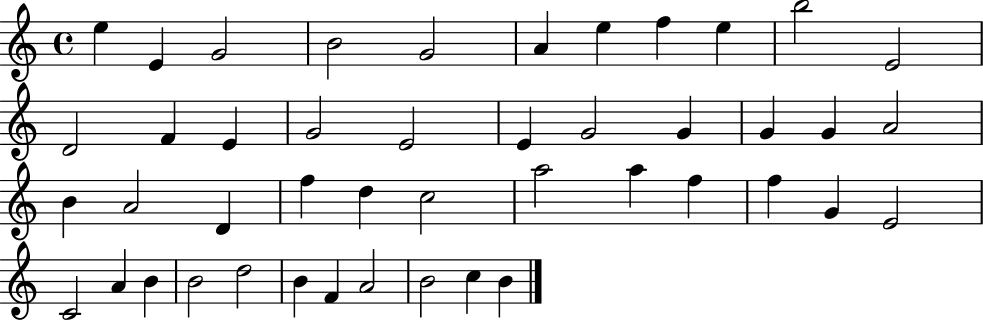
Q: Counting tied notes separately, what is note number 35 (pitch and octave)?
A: C4